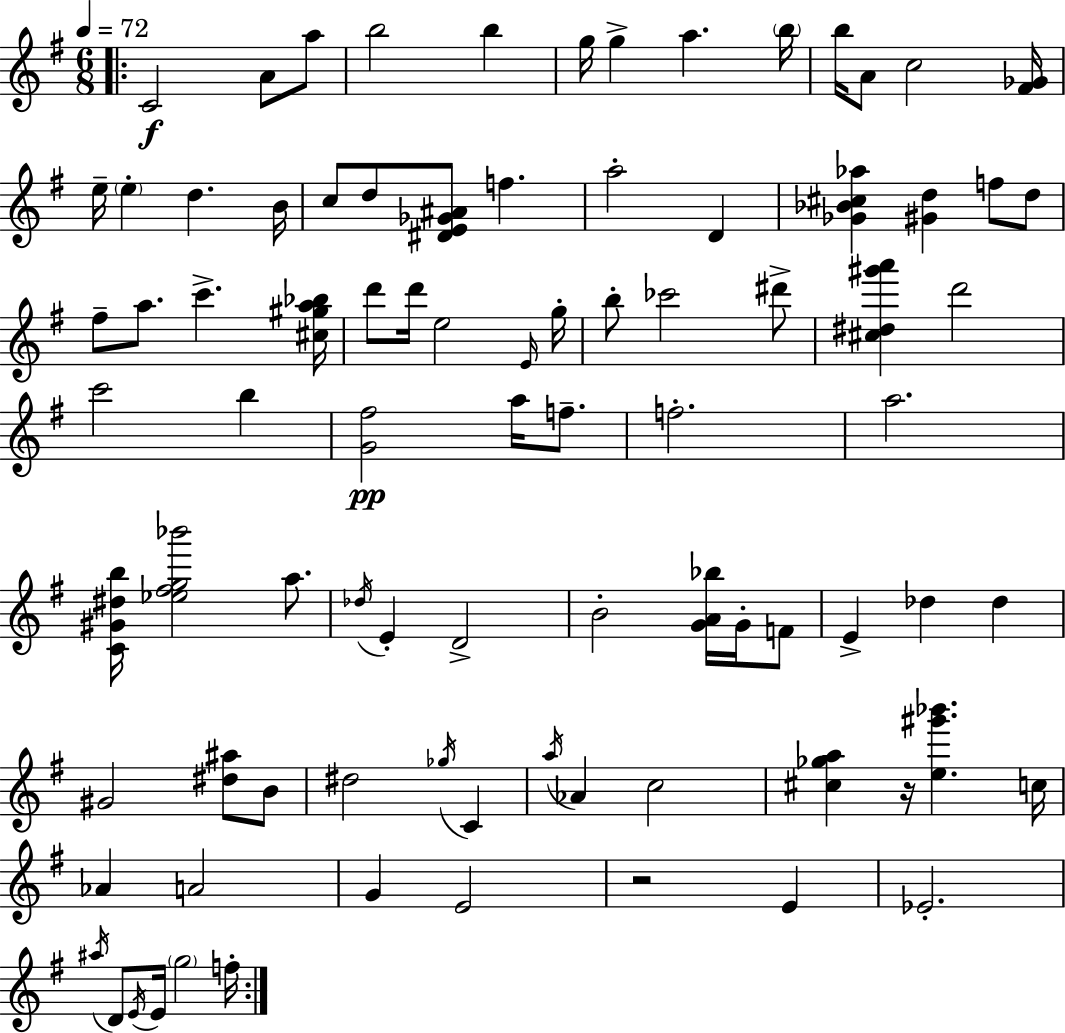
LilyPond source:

{
  \clef treble
  \numericTimeSignature
  \time 6/8
  \key e \minor
  \tempo 4 = 72
  \repeat volta 2 { \bar ".|:" c'2\f a'8 a''8 | b''2 b''4 | g''16 g''4-> a''4. \parenthesize b''16 | b''16 a'8 c''2 <fis' ges'>16 | \break e''16-- \parenthesize e''4-. d''4. b'16 | c''8 d''8 <dis' e' ges' ais'>8 f''4. | a''2-. d'4 | <ges' bes' cis'' aes''>4 <gis' d''>4 f''8 d''8 | \break fis''8-- a''8. c'''4.-> <cis'' gis'' a'' bes''>16 | d'''8 d'''16 e''2 \grace { e'16 } g''16-. | b''8-. ces'''2 dis'''8-> | <cis'' dis'' gis''' a'''>4 d'''2 | \break c'''2 b''4 | <g' fis''>2\pp a''16 f''8.-- | f''2.-. | a''2. | \break <c' gis' dis'' b''>16 <ees'' fis'' g'' bes'''>2 a''8. | \acciaccatura { des''16 } e'4-. d'2-> | b'2-. <g' a' bes''>16 g'16-. f'8 | e'4-> des''4 des''4 | \break gis'2 <dis'' ais''>8 b'8 | dis''2 \acciaccatura { ges''16 } c'4 | \acciaccatura { a''16 } aes'4 c''2 | <cis'' ges'' a''>4 r16 <e'' gis''' bes'''>4. c''16 | \break aes'4 a'2 | g'4 e'2 | r2 e'4 | ees'2.-. | \break \acciaccatura { ais''16 } d'8 \acciaccatura { e'16 } e'16 \parenthesize g''2 f''16-. | }
}